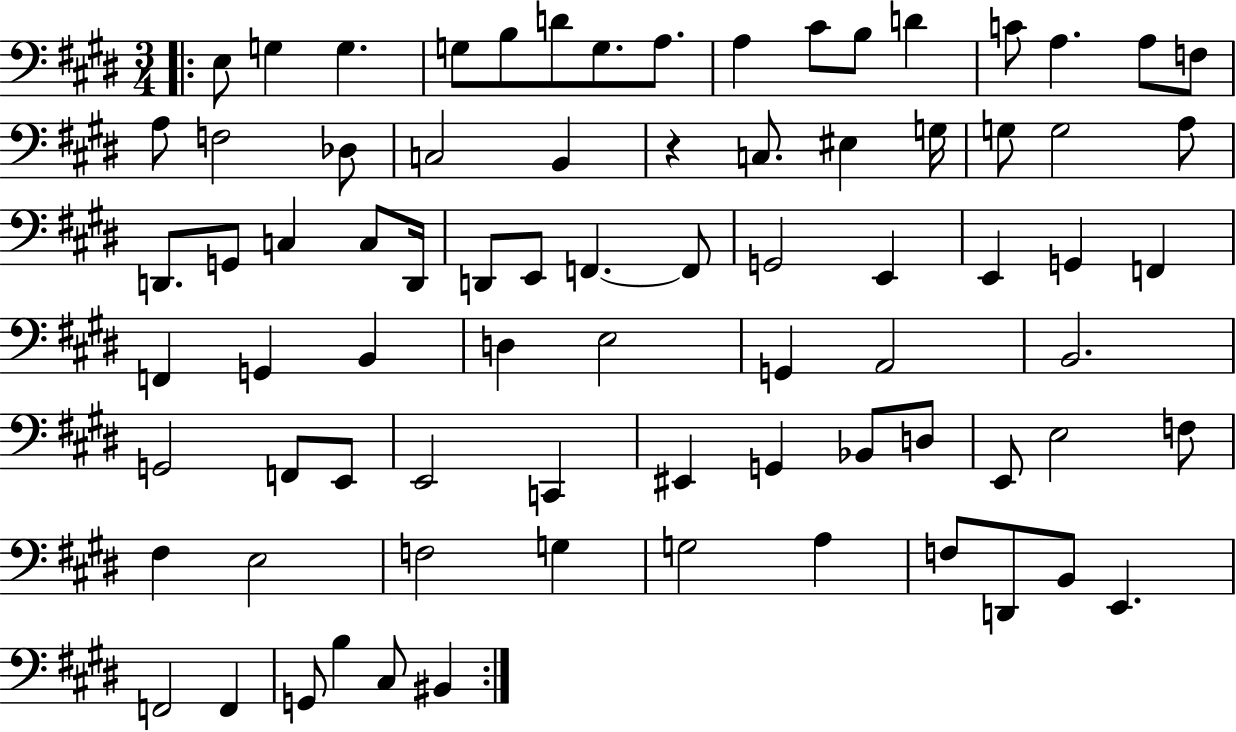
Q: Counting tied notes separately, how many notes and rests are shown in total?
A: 78